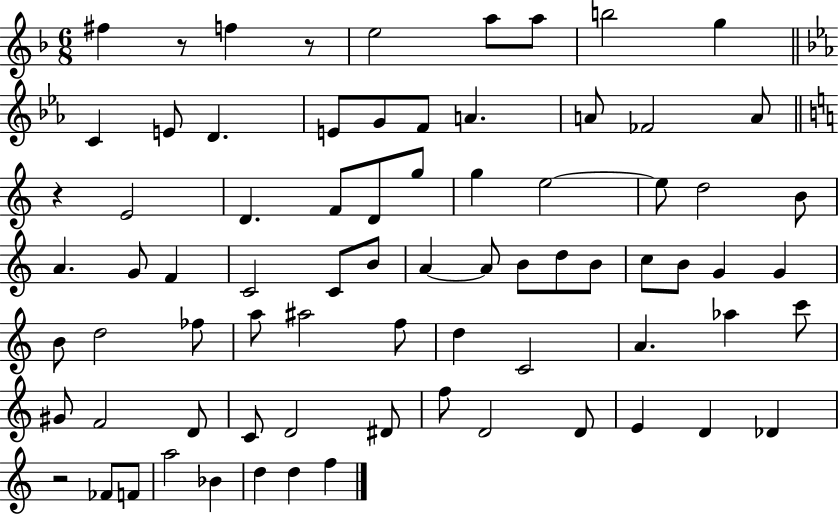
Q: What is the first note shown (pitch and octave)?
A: F#5